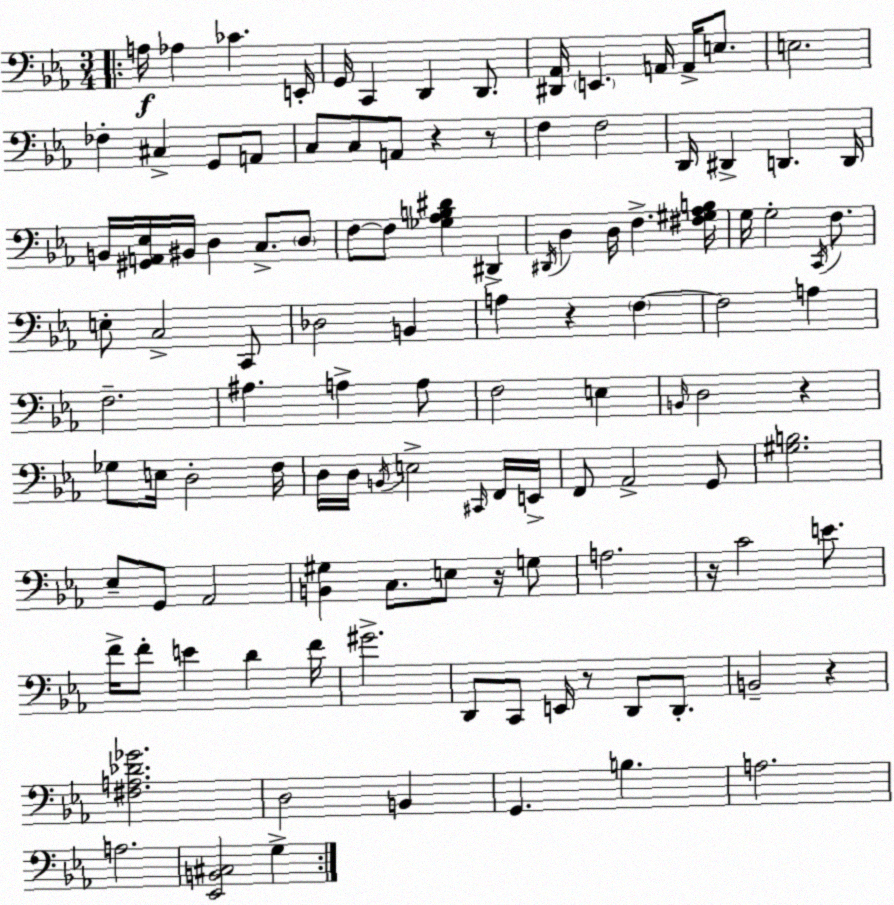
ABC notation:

X:1
T:
M:3/4
L:1/8
K:Eb clef=bass
|: !f!=A,/2 _A,2 _C3 .=E,,/2 | G,,/2 C,,2 D,,2 D,,3/2 | [^D,,A,,]/2 =E,,3 =A,,/2 !accent!=A,,/2 =E,3/2 | =E,6 |
._F,2 !accent!^C,2 G,, =A,, | C, C, =A,, z2 z | F,2 F,4 | D,,/2 !accent!^D,,2 =D,,3 =D,,/2 |
=B,,/2 [^G,,=A,,E,]/2 ^B,,/2 D,2 !accent!C,3/2 D, | F,- F, [_G,A,=B,^D]2 !accent!^D,,2 | {/^D,,/2} =D,2 =D,/2 !accent!F,3 [^F,^G,A,=B,]/2 | G,/2 .G,4 {/C,,/2} F,3/2 |
.=E, !accent!C,4 C,, | _D,4 =B,,2 | =A,2 z2 F,2- | F,4 =A,2 |
!tenuto!F,6 | ^A,3 !accent!=A,2 =A, | F,4 =E,2 | {=B,,/2} D,4 z2 |
_G, =E,/2 .D,4 F,/2 | D,/2 D,/2 {/=B,,/2} !accent!=E,4 {^C,,/2} F,,/2 !accent!=E,,/2 | F,, !accent!A,,4 G,, | [^G,=B,]6 |
!tenuto!E, G,, A,,4 | [=B,,^G,]2 C,3/2 =E, z/2 =G, | =A,6 | z/2 C4 =E3/2 |
!accent!F/2 .F =E2 D2 F/2 | !accent!^G6 | D,, C,, =E,,/2 z D,, .D,,3/2 | !tenuto!=B,,4 z2 |
[^F,=A,_D_G]6 | D,4 =B,,2 | G,,3 =B,3 | =A,6 |
=A,6 | [E,,=B,,^C,]4 !accent!G,2 :|